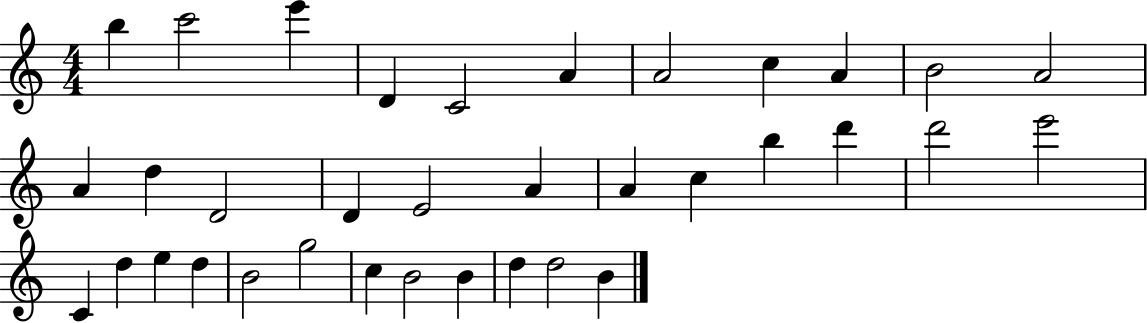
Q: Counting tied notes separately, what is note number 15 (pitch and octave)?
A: D4